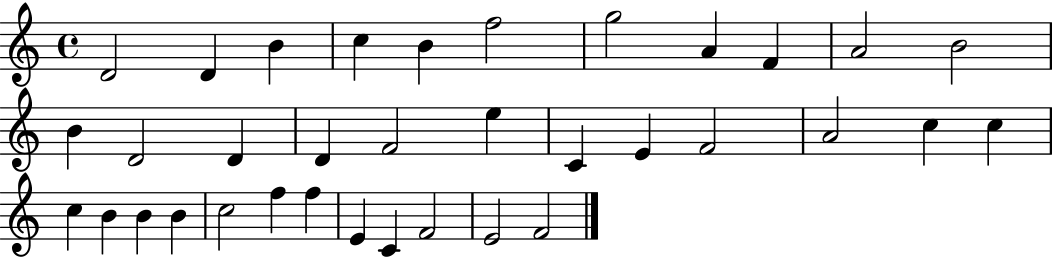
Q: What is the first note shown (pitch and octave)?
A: D4